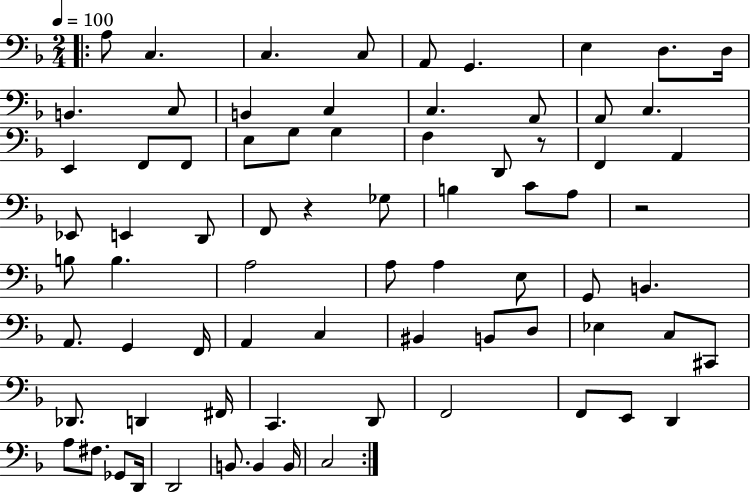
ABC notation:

X:1
T:
M:2/4
L:1/8
Q:1/4=100
K:F clef=bass
|: A, C,3 | C,3 C, | A,, G,,3 | E,2 D,3/2 D,/2 |
=B,,3 C, | =B,,2 C,2 | C,3 A,, | A,, C,3 |
E,,2 F,, F,, | E, G, G,2 | F,2 D,, z | F,,2 A,,2 |
_E,, =E,,2 D,, | F,, z2 _G, | =B,2 C A, | z4 |
=B, =B,3 | A,4 | A, A,2 E, | G,, =B,,3 |
A,,3/2 G,,2 F,,/2 | A,,2 C,2 | ^B,,2 =B,, D, | _E,2 C, ^C,, |
_D,,3/2 =D,,2 ^F,,/2 | C,,3 D,, | F,,4 | F,, E,, D,,2 |
A, ^F,3/2 _G,, D,,/2 | D,,4 | =B,,3/2 =B,,2 =B,,/2 | C,4 :|